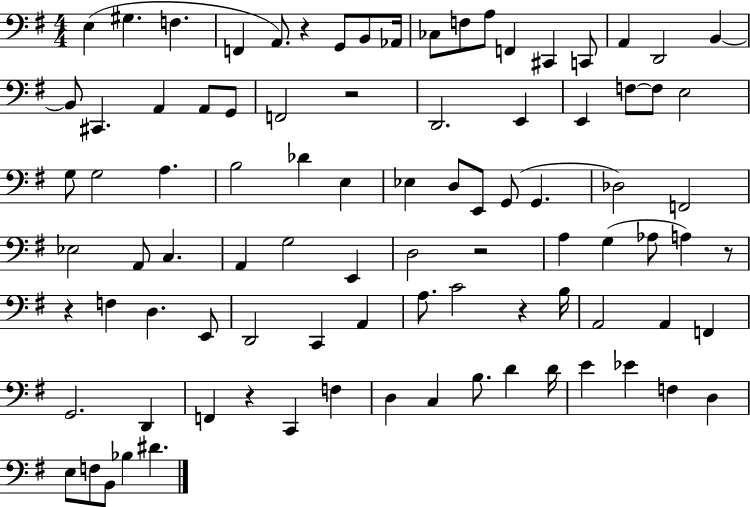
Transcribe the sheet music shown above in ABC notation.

X:1
T:
M:4/4
L:1/8
K:G clef=bass
(E,2 ^G,3 =F,3 | =F,,2 A,,3/2) z2 G,, B,, _A,,/2 | _C, =F, A, =F,,2 ^C,,2 =C,, | A,,2 D,,4 B,,2- |
B,, ^C,,3 A,,2 A,, G,, | =F,,4 z4 | D,,6 E,,2 | E,,2 =F,- =F, E,4 |
G, G,4 A,3 | B,4 _D2 E,2 | _E,2 D, =E,, (G,, G,,3 | _D,4) =F,,4 |
_E,4 A,, C,3 | A,,2 G,4 E,,2 | D,4 z4 | A,2 (G,2 _A, =A,2) z |
z2 =F,2 D,3 E,, | D,,4 C,,2 A,,2 | A,3/2 C4 z2 B,/2 | A,,4 A,,2 =F,,2 |
G,,6 D,,2 | =F,,2 z2 C,,2 =F,2 | D,2 C,2 B,3/2 D2 D/2 | E2 _E2 =F,2 D,2 |
E, =F, B,, _B,2 ^D3 |]